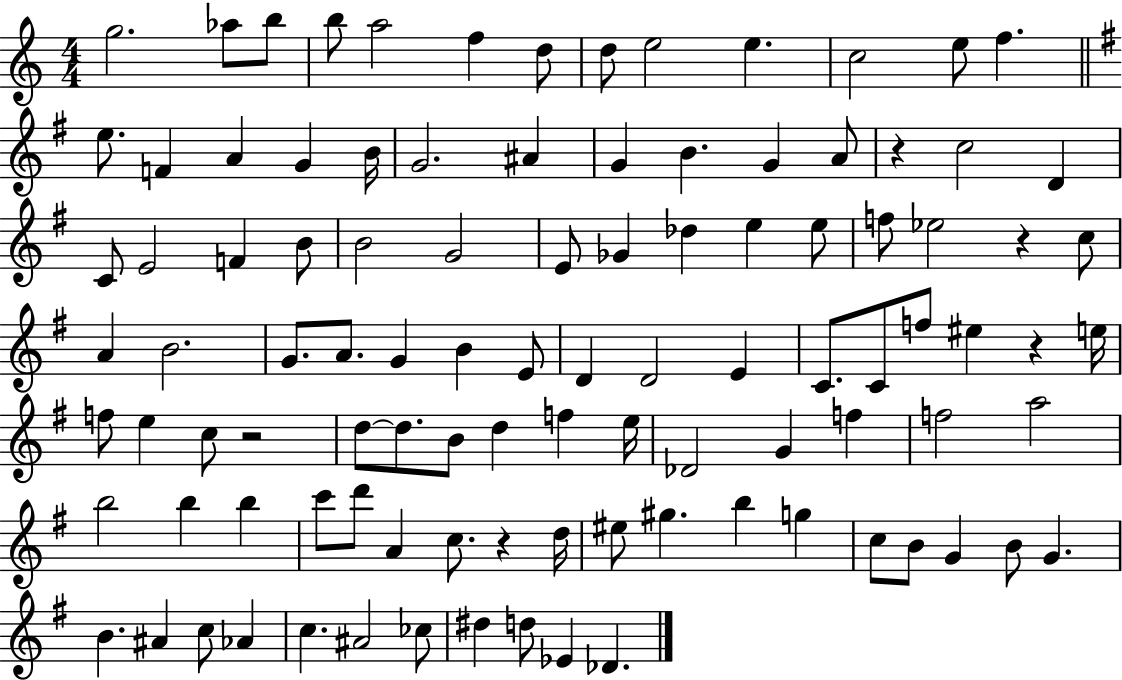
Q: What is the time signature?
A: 4/4